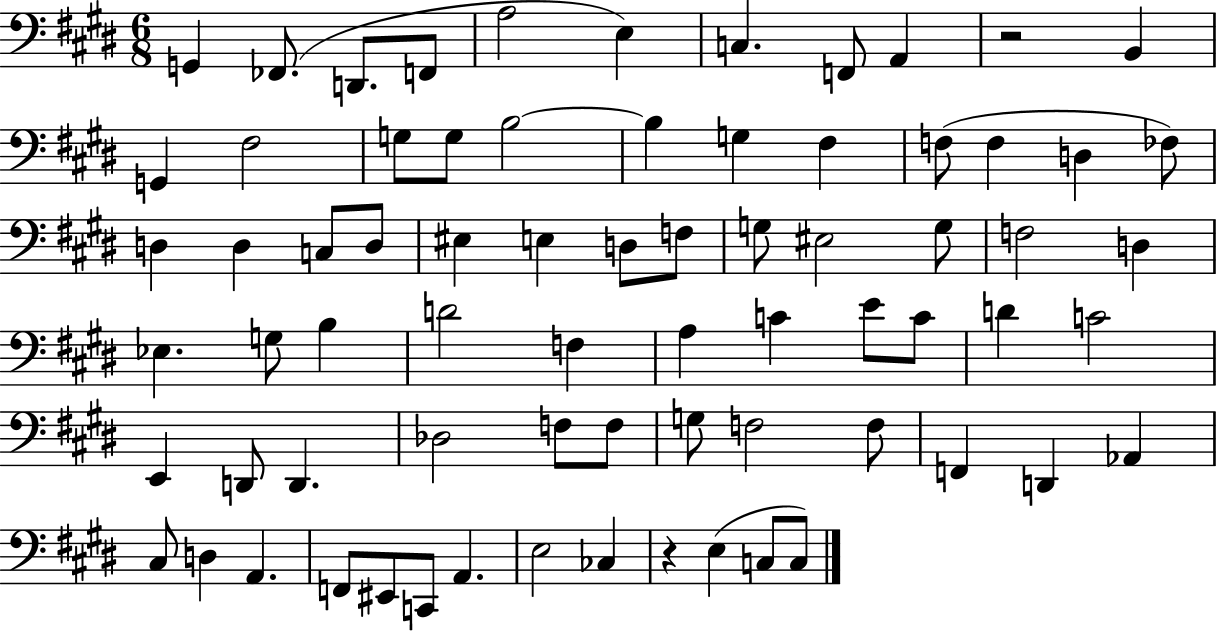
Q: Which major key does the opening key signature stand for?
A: E major